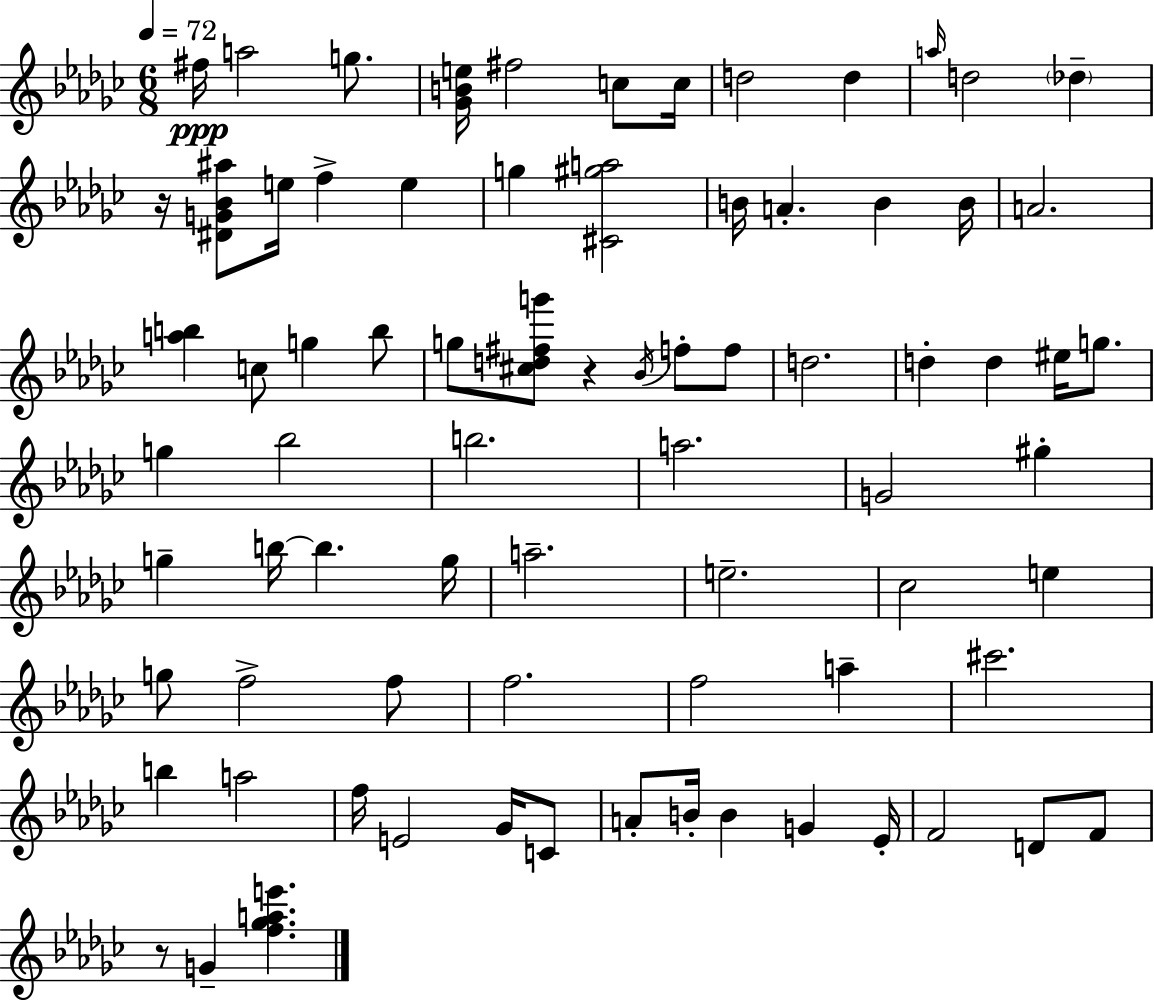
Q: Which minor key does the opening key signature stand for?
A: Eb minor